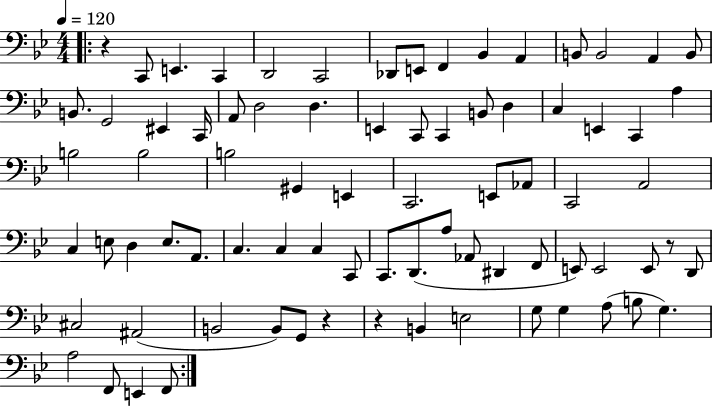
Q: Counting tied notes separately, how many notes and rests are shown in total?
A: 79